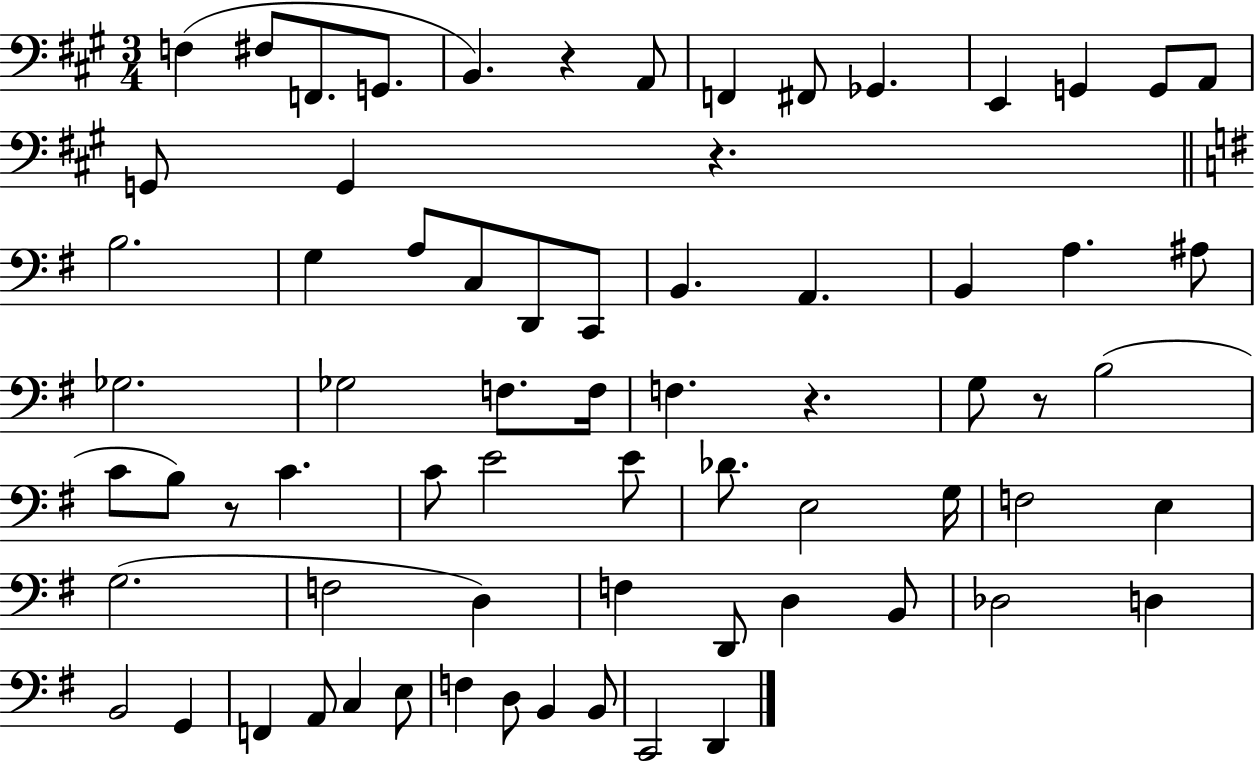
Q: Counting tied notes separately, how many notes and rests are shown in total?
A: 70